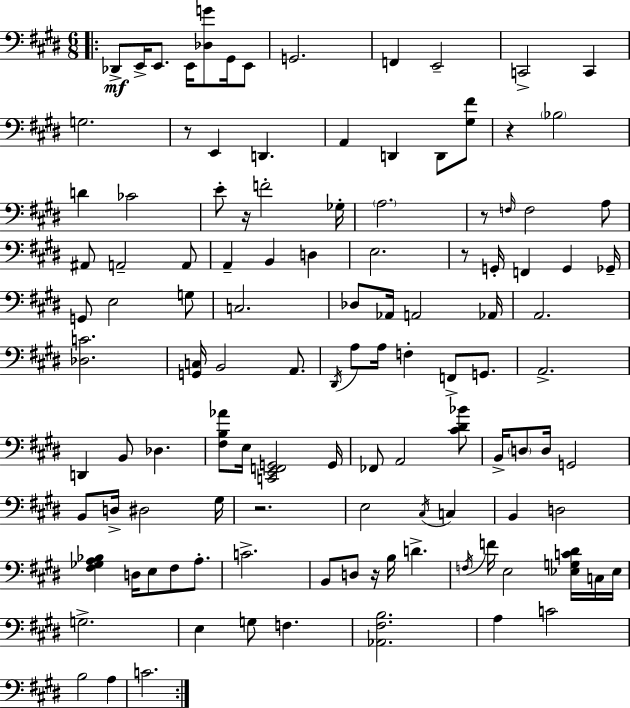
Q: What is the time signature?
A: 6/8